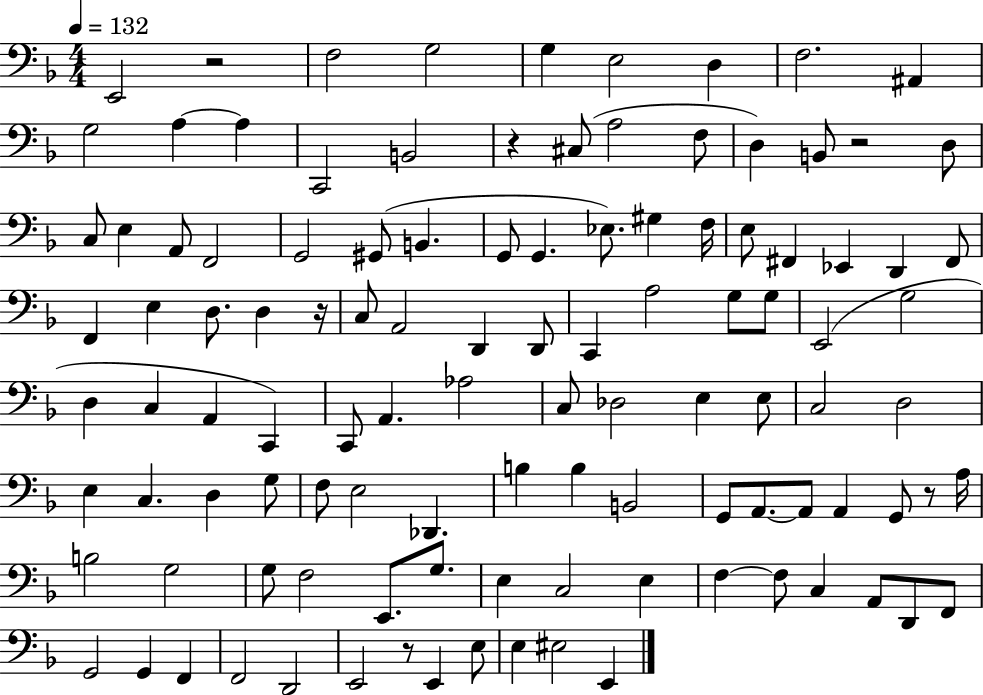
E2/h R/h F3/h G3/h G3/q E3/h D3/q F3/h. A#2/q G3/h A3/q A3/q C2/h B2/h R/q C#3/e A3/h F3/e D3/q B2/e R/h D3/e C3/e E3/q A2/e F2/h G2/h G#2/e B2/q. G2/e G2/q. Eb3/e. G#3/q F3/s E3/e F#2/q Eb2/q D2/q F#2/e F2/q E3/q D3/e. D3/q R/s C3/e A2/h D2/q D2/e C2/q A3/h G3/e G3/e E2/h G3/h D3/q C3/q A2/q C2/q C2/e A2/q. Ab3/h C3/e Db3/h E3/q E3/e C3/h D3/h E3/q C3/q. D3/q G3/e F3/e E3/h Db2/q. B3/q B3/q B2/h G2/e A2/e. A2/e A2/q G2/e R/e A3/s B3/h G3/h G3/e F3/h E2/e. G3/e. E3/q C3/h E3/q F3/q F3/e C3/q A2/e D2/e F2/e G2/h G2/q F2/q F2/h D2/h E2/h R/e E2/q E3/e E3/q E#3/h E2/q